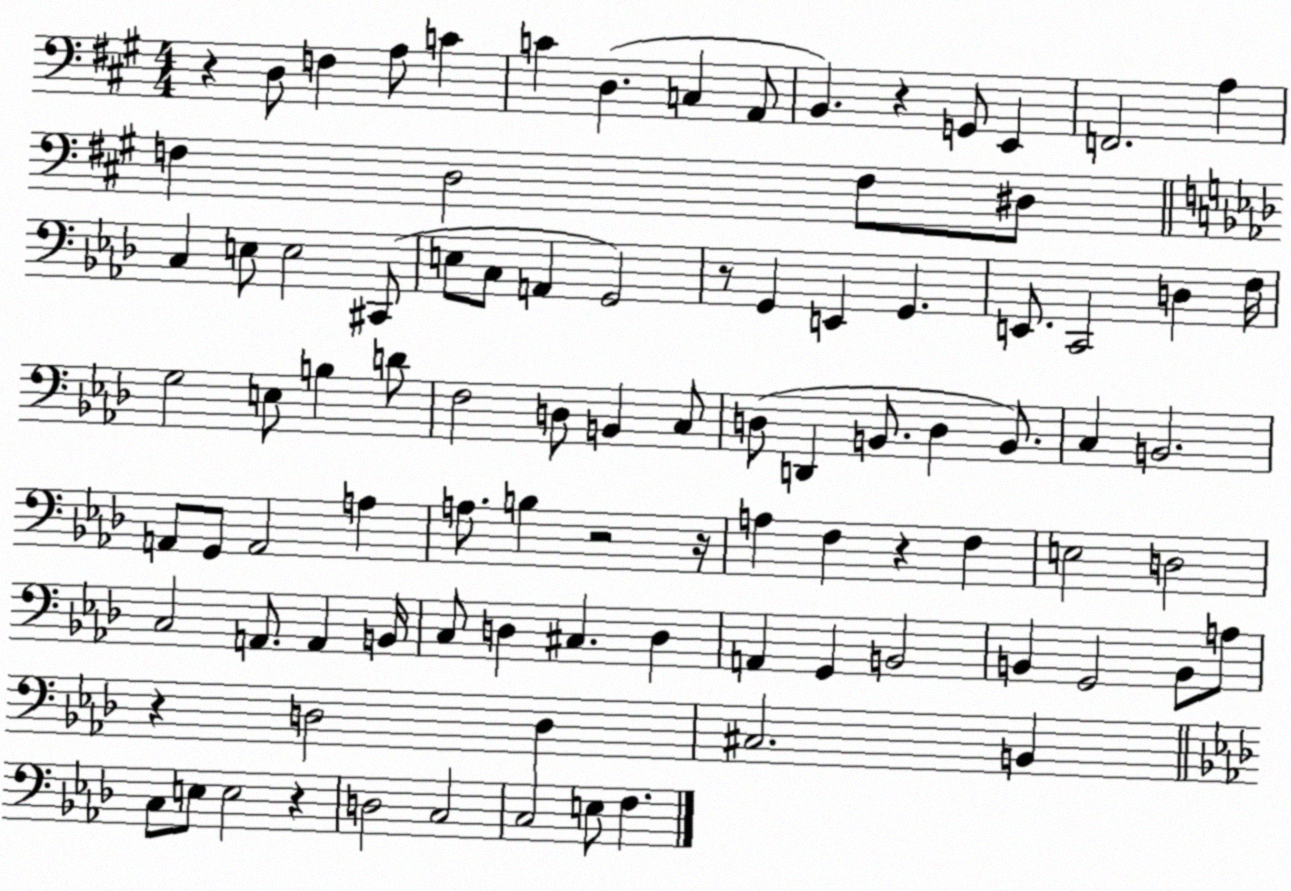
X:1
T:
M:4/4
L:1/8
K:A clef=bass
z2 D, =F,2 A, =C2 | =C2 (D,3 =C,2 A,, | B,,3) z2 =G,, E,,2 | =F,,6 A,2 |
=F,2 D,4 =F, ^D, ||
K:Fm clef=bass
C,2 =E, =E,4 (^C,, | =E, C, =A,,2 G,,4) | z G,,2 =E,,2 G,,3 | =E,,3/2 C,,4 =D,2 F,/2 |
G,4 =E, =B,2 =D | F,4 =D, =B,,2 C, | (=D, =D,,2 =B,,3/2 =D,2 =B,,3/2) | C,2 =B,,6 |
=A,, G,, =A,,4 =A,2 | =A,3/2 =B,2 z4 z/2 | =A,2 F,2 z2 F,2 | =E,4 =D,4 |
C,4 =A,,3/2 =A,,2 =B,,/2 | C, =D,2 ^C,3 =D,2 | =A,,2 G,,2 =B,,4 | =B,,2 G,,4 =B,, =A, |
z2 =D,4 =D,2 | ^C,6 =B,,2 ||
K:Fm clef=bass
C, =E, =E,4 z2 | =D,4 C,4 | C,4 =E, F,3 |]